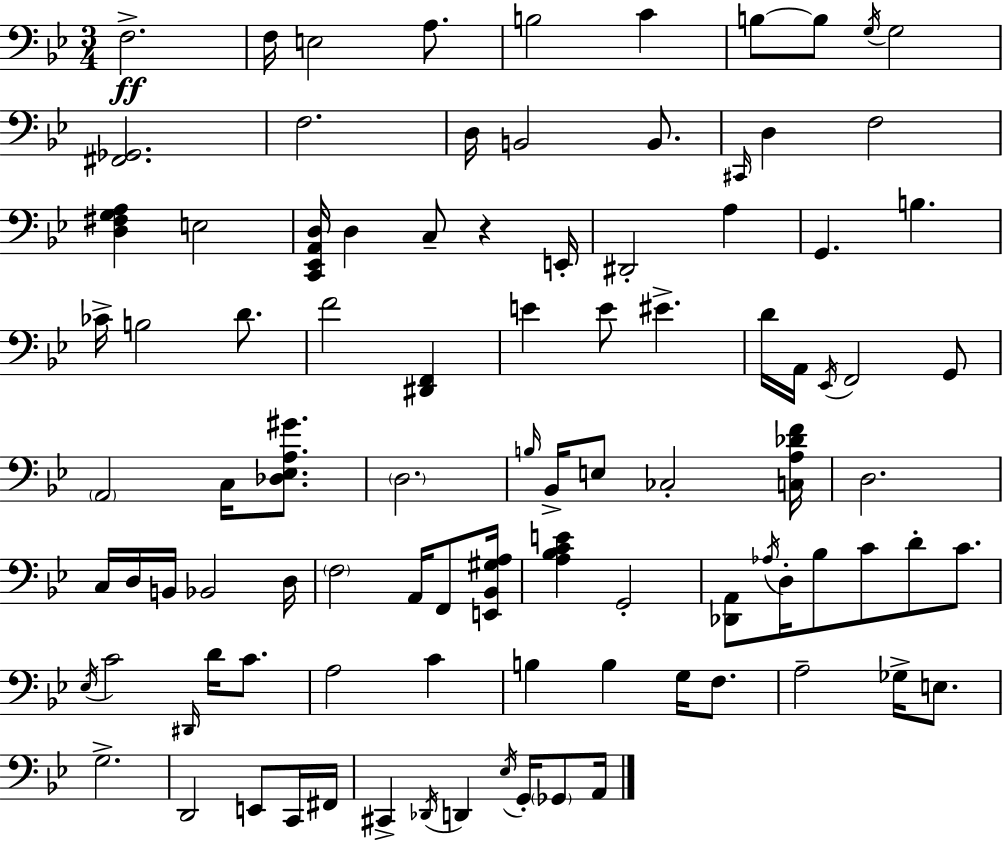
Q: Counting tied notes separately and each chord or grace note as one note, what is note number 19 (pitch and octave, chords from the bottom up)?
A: [D3,F#3,G3,A3]